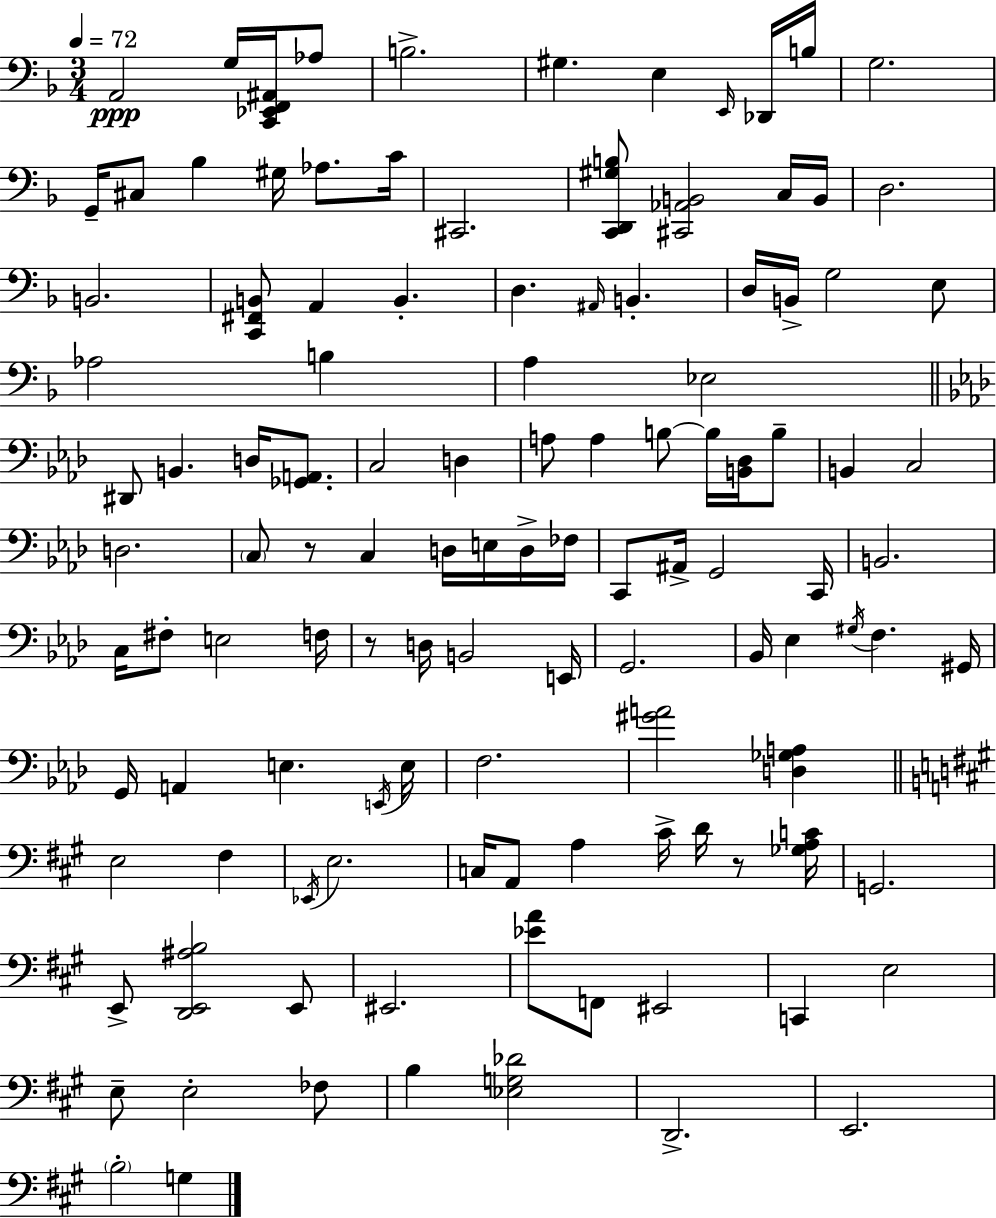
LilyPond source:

{
  \clef bass
  \numericTimeSignature
  \time 3/4
  \key f \major
  \tempo 4 = 72
  a,2\ppp g16 <c, ees, f, ais,>16 aes8 | b2.-> | gis4. e4 \grace { e,16 } des,16 b16 | g2. | \break g,16-- cis8 bes4 gis16 aes8. c'16 | cis,2. | <c, d, gis b>8 <cis, aes, b,>2 c16 b,16 | d2. | \break b,2. | <c, fis, b,>8 a,4 b,4.-. | d4. \grace { ais,16 } b,4.-. | d16 b,16-> g2 e8 | \break aes2 b4 | a4 ees2 | \bar "||" \break \key aes \major dis,8 b,4. d16 <ges, a,>8. | c2 d4 | a8 a4 b8~ b16 <b, des>16 b8-- | b,4 c2 | \break d2. | \parenthesize c8 r8 c4 d16 e16 d16-> fes16 | c,8 ais,16-> g,2 c,16 | b,2. | \break c16 fis8-. e2 f16 | r8 d16 b,2 e,16 | g,2. | bes,16 ees4 \acciaccatura { gis16 } f4. gis,16 | \break g,16 a,4 e4. \acciaccatura { e,16 } e16 | f2. | <gis' a'>2 <d ges a>4 | \bar "||" \break \key a \major e2 fis4 | \acciaccatura { ees,16 } e2. | c16 a,8 a4 cis'16-> d'16 r8 <ges a c'>16 | g,2. | \break e,8-> <d, e, ais b>2 e,8 | eis,2. | <ees' a'>8 f,8 eis,2 | c,4 e2 | \break e8-- e2-. fes8 | b4 <ees g des'>2 | d,2.-> | e,2. | \break \parenthesize b2-. g4 | \bar "|."
}